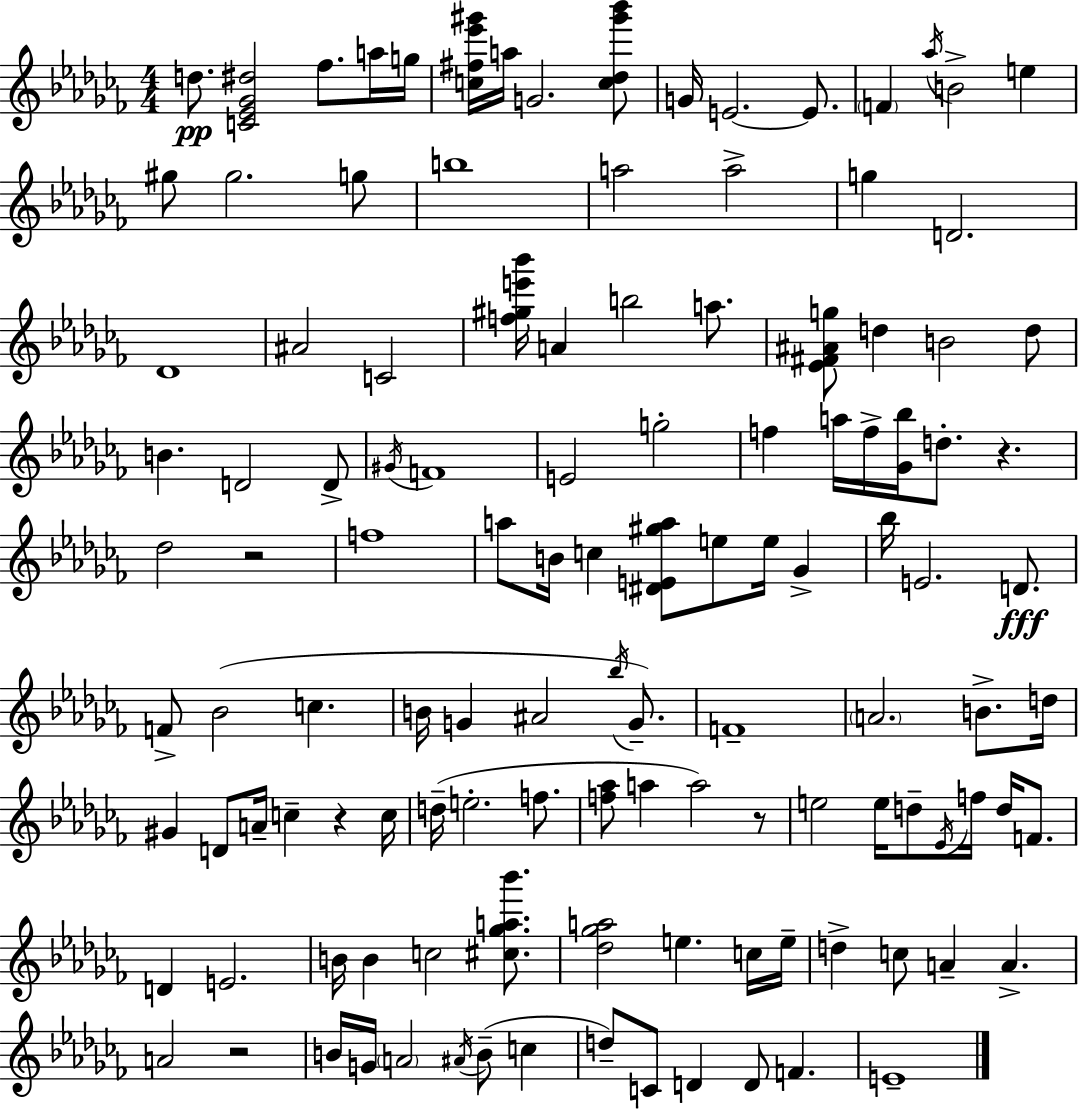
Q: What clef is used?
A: treble